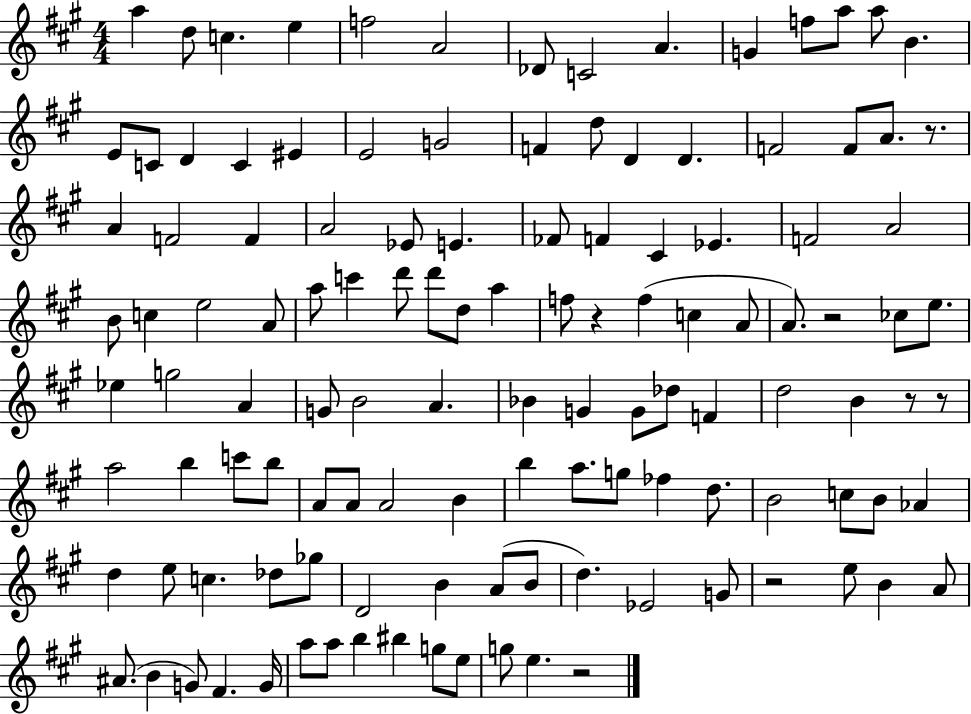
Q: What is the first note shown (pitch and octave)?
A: A5